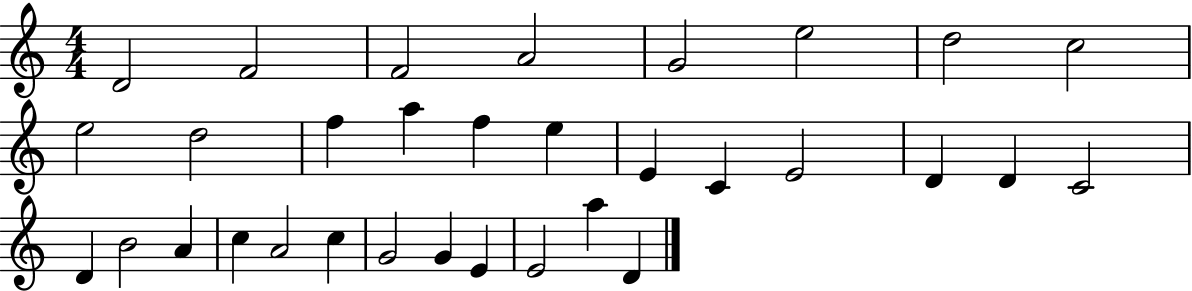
X:1
T:
M:4/4
L:1/8
K:C
D4 F4 | F4 A4 | G4 e4 | d4 c4 |
e4 d4 | f2 a2 f2 e2 | E2 C2 E4 | D2 D2 C4 |
D2 B4 A2 | c2 A4 c2 | G4 G2 E2 | E4 a2 D2 |]